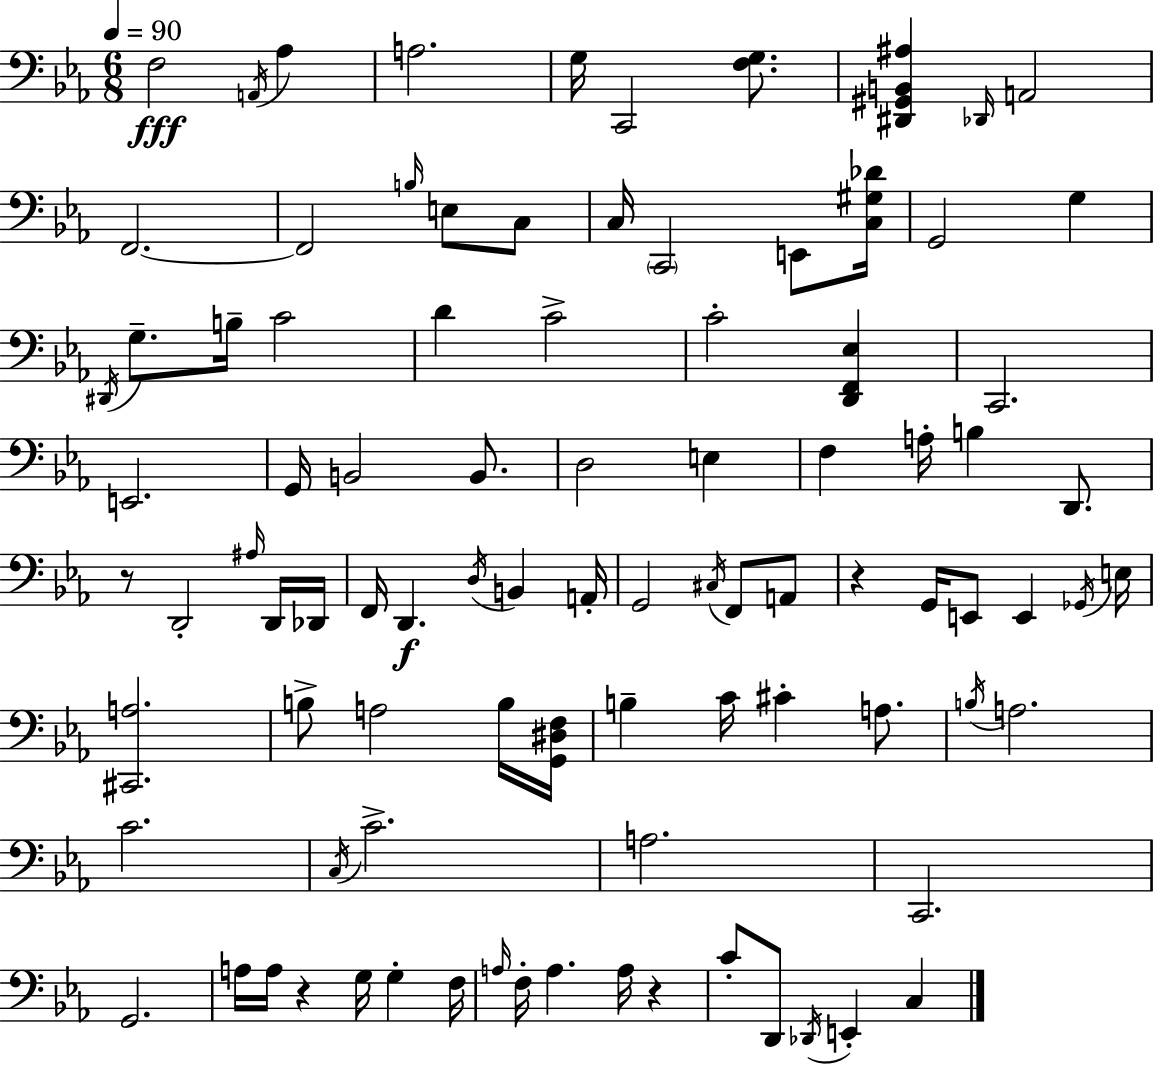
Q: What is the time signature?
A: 6/8